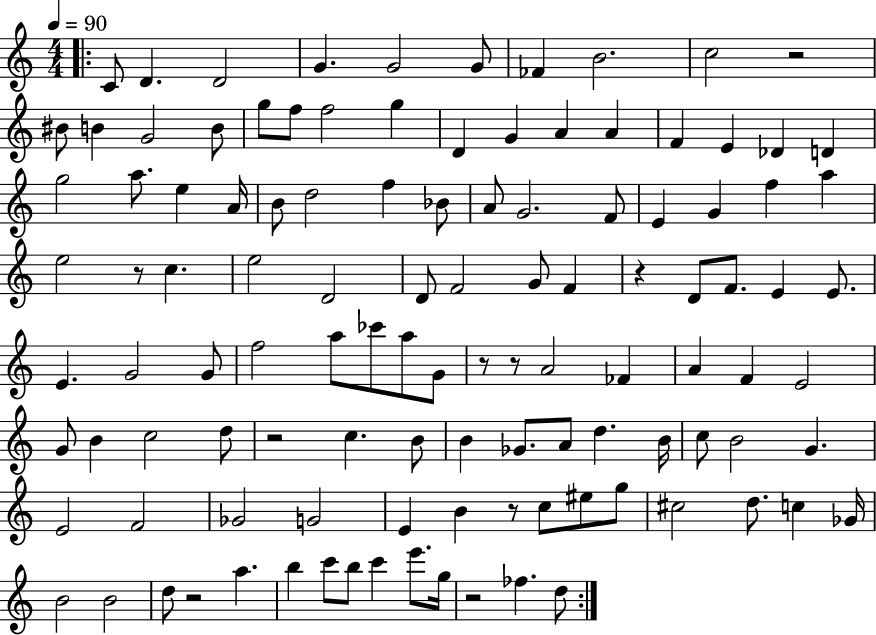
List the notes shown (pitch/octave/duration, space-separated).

C4/e D4/q. D4/h G4/q. G4/h G4/e Fb4/q B4/h. C5/h R/h B#4/e B4/q G4/h B4/e G5/e F5/e F5/h G5/q D4/q G4/q A4/q A4/q F4/q E4/q Db4/q D4/q G5/h A5/e. E5/q A4/s B4/e D5/h F5/q Bb4/e A4/e G4/h. F4/e E4/q G4/q F5/q A5/q E5/h R/e C5/q. E5/h D4/h D4/e F4/h G4/e F4/q R/q D4/e F4/e. E4/q E4/e. E4/q. G4/h G4/e F5/h A5/e Cb6/e A5/e G4/e R/e R/e A4/h Fb4/q A4/q F4/q E4/h G4/e B4/q C5/h D5/e R/h C5/q. B4/e B4/q Gb4/e. A4/e D5/q. B4/s C5/e B4/h G4/q. E4/h F4/h Gb4/h G4/h E4/q B4/q R/e C5/e E#5/e G5/e C#5/h D5/e. C5/q Gb4/s B4/h B4/h D5/e R/h A5/q. B5/q C6/e B5/e C6/q E6/e. G5/s R/h Fb5/q. D5/e